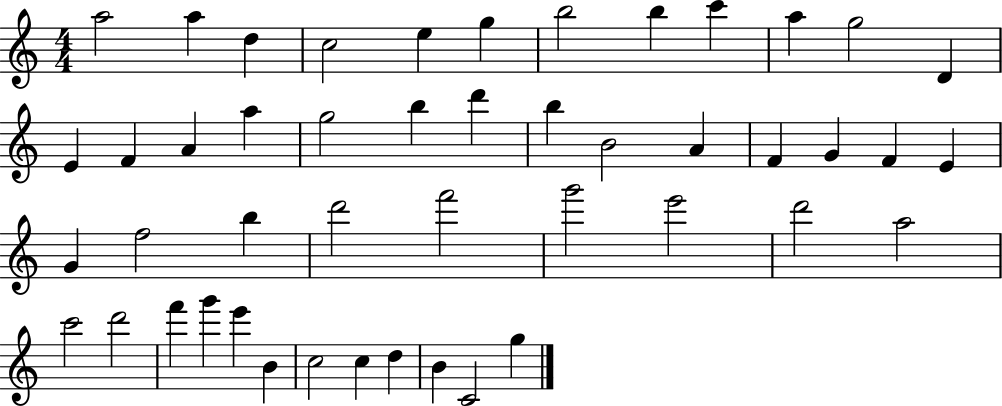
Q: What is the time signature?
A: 4/4